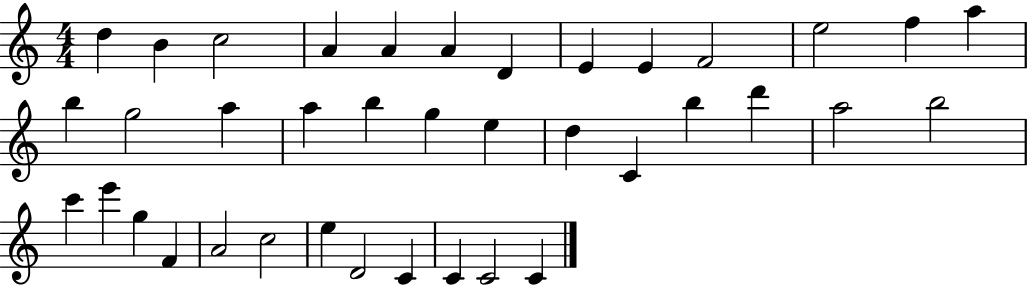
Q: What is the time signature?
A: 4/4